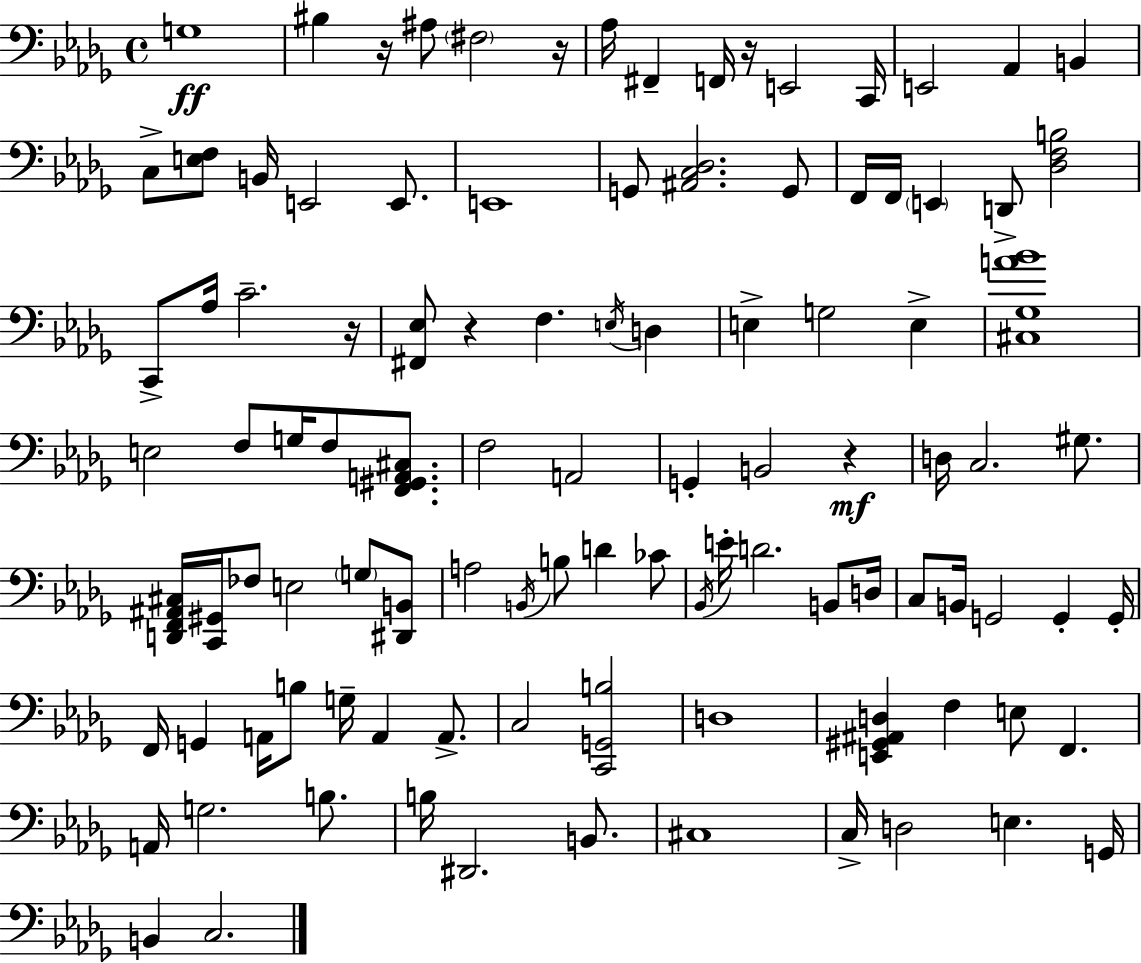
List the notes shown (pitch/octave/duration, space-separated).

G3/w B#3/q R/s A#3/e F#3/h R/s Ab3/s F#2/q F2/s R/s E2/h C2/s E2/h Ab2/q B2/q C3/e [E3,F3]/e B2/s E2/h E2/e. E2/w G2/e [A#2,C3,Db3]/h. G2/e F2/s F2/s E2/q D2/e [Db3,F3,B3]/h C2/e Ab3/s C4/h. R/s [F#2,Eb3]/e R/q F3/q. {E3/s} D3/q E3/q G3/h E3/q [C#3,Gb3,A4,Bb4]/w E3/h F3/e G3/s F3/e [F2,G#2,A2,C#3]/e. F3/h A2/h G2/q B2/h R/q D3/s C3/h. G#3/e. [D2,F2,A#2,C#3]/s [C2,G#2]/s Fb3/e E3/h G3/e [D#2,B2]/e A3/h {B2/s} B3/e D4/q Cb4/e {Bb2/s} E4/s D4/h. B2/e D3/s C3/e B2/s G2/h G2/q G2/s F2/s G2/q A2/s B3/e G3/s A2/q A2/e. C3/h [C2,G2,B3]/h D3/w [E2,G#2,A#2,D3]/q F3/q E3/e F2/q. A2/s G3/h. B3/e. B3/s D#2/h. B2/e. C#3/w C3/s D3/h E3/q. G2/s B2/q C3/h.